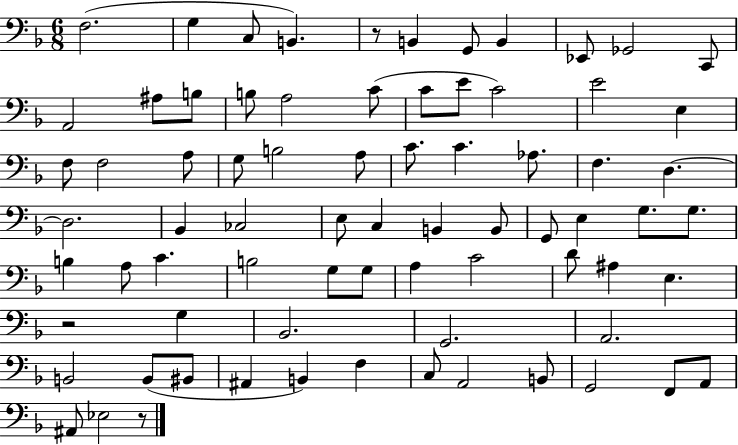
F3/h. G3/q C3/e B2/q. R/e B2/q G2/e B2/q Eb2/e Gb2/h C2/e A2/h A#3/e B3/e B3/e A3/h C4/e C4/e E4/e C4/h E4/h E3/q F3/e F3/h A3/e G3/e B3/h A3/e C4/e. C4/q. Ab3/e. F3/q. D3/q. D3/h. Bb2/q Cb3/h E3/e C3/q B2/q B2/e G2/e E3/q G3/e. G3/e. B3/q A3/e C4/q. B3/h G3/e G3/e A3/q C4/h D4/e A#3/q E3/q. R/h G3/q Bb2/h. G2/h. A2/h. B2/h B2/e B#2/e A#2/q B2/q F3/q C3/e A2/h B2/e G2/h F2/e A2/e A#2/e Eb3/h R/e